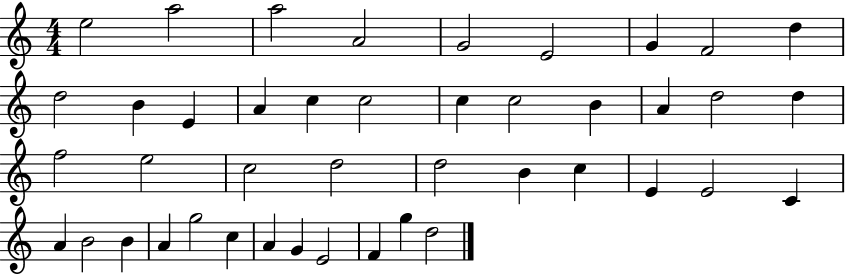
{
  \clef treble
  \numericTimeSignature
  \time 4/4
  \key c \major
  e''2 a''2 | a''2 a'2 | g'2 e'2 | g'4 f'2 d''4 | \break d''2 b'4 e'4 | a'4 c''4 c''2 | c''4 c''2 b'4 | a'4 d''2 d''4 | \break f''2 e''2 | c''2 d''2 | d''2 b'4 c''4 | e'4 e'2 c'4 | \break a'4 b'2 b'4 | a'4 g''2 c''4 | a'4 g'4 e'2 | f'4 g''4 d''2 | \break \bar "|."
}